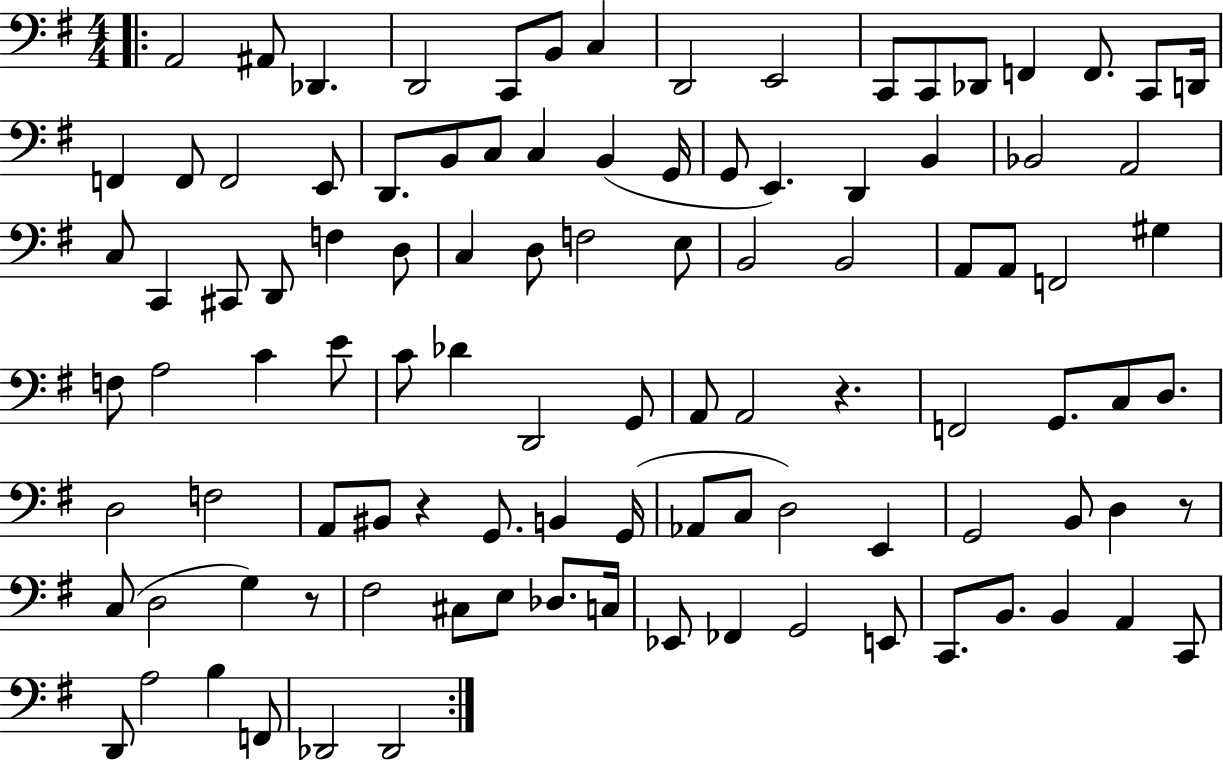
{
  \clef bass
  \numericTimeSignature
  \time 4/4
  \key g \major
  \repeat volta 2 { \bar ".|:" a,2 ais,8 des,4. | d,2 c,8 b,8 c4 | d,2 e,2 | c,8 c,8 des,8 f,4 f,8. c,8 d,16 | \break f,4 f,8 f,2 e,8 | d,8. b,8 c8 c4 b,4( g,16 | g,8 e,4.) d,4 b,4 | bes,2 a,2 | \break c8 c,4 cis,8 d,8 f4 d8 | c4 d8 f2 e8 | b,2 b,2 | a,8 a,8 f,2 gis4 | \break f8 a2 c'4 e'8 | c'8 des'4 d,2 g,8 | a,8 a,2 r4. | f,2 g,8. c8 d8. | \break d2 f2 | a,8 bis,8 r4 g,8. b,4 g,16( | aes,8 c8 d2) e,4 | g,2 b,8 d4 r8 | \break c8( d2 g4) r8 | fis2 cis8 e8 des8. c16 | ees,8 fes,4 g,2 e,8 | c,8. b,8. b,4 a,4 c,8 | \break d,8 a2 b4 f,8 | des,2 des,2 | }
}